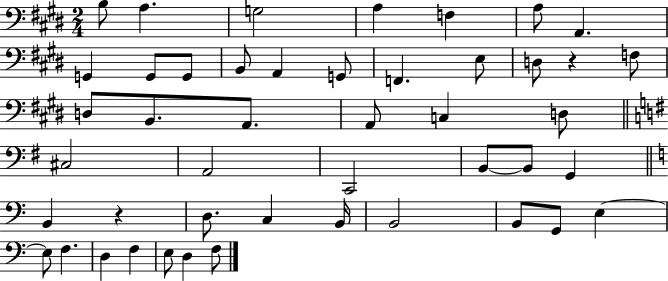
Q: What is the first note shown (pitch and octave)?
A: B3